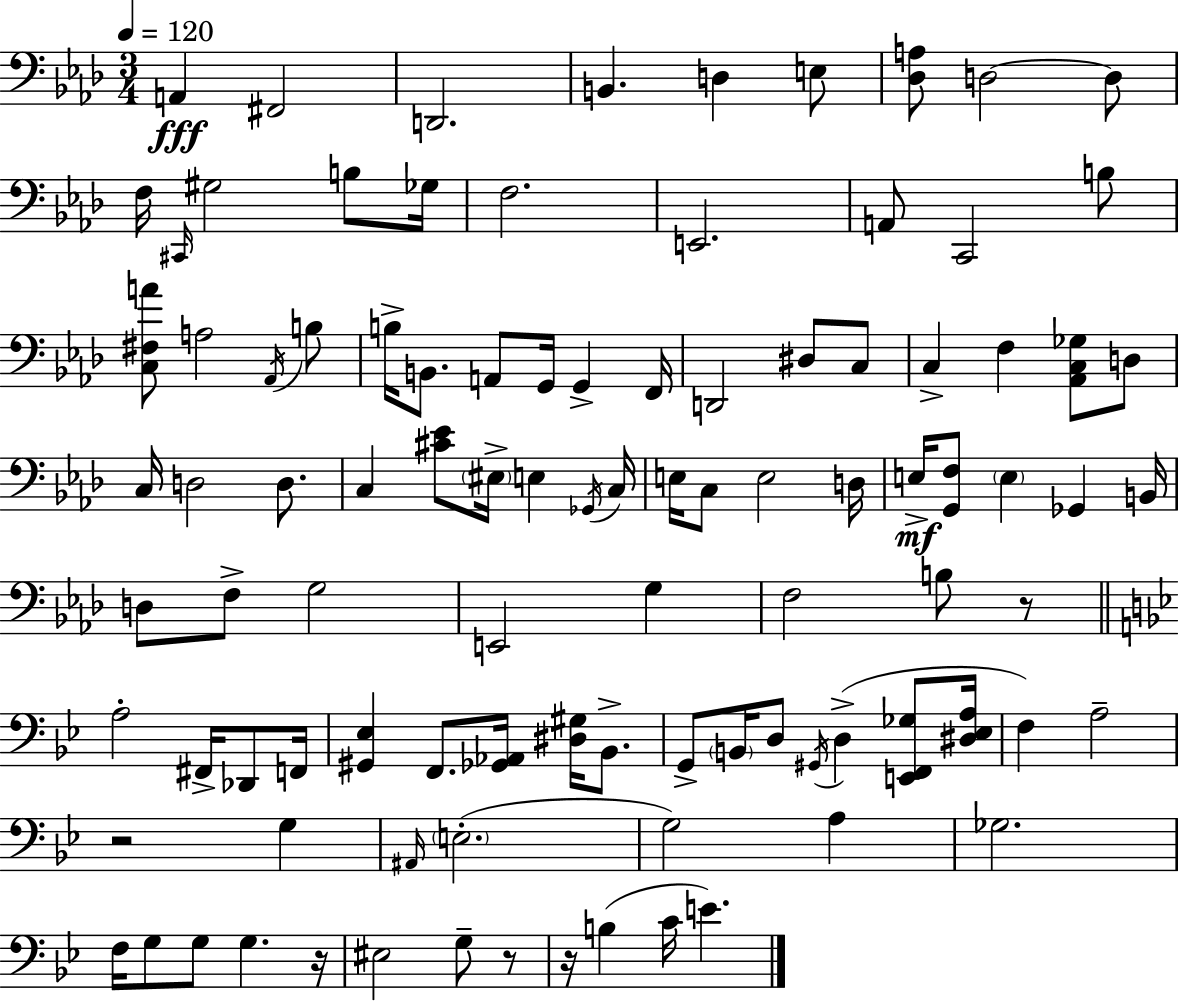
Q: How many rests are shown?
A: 5